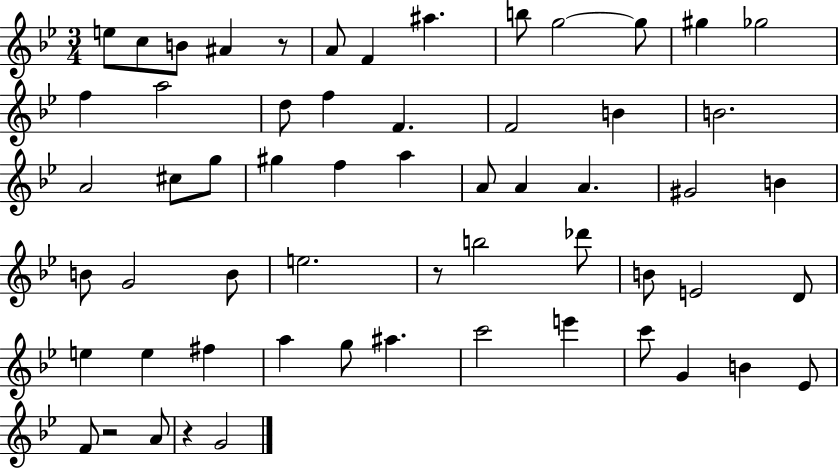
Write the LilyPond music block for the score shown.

{
  \clef treble
  \numericTimeSignature
  \time 3/4
  \key bes \major
  e''8 c''8 b'8 ais'4 r8 | a'8 f'4 ais''4. | b''8 g''2~ g''8 | gis''4 ges''2 | \break f''4 a''2 | d''8 f''4 f'4. | f'2 b'4 | b'2. | \break a'2 cis''8 g''8 | gis''4 f''4 a''4 | a'8 a'4 a'4. | gis'2 b'4 | \break b'8 g'2 b'8 | e''2. | r8 b''2 des'''8 | b'8 e'2 d'8 | \break e''4 e''4 fis''4 | a''4 g''8 ais''4. | c'''2 e'''4 | c'''8 g'4 b'4 ees'8 | \break f'8 r2 a'8 | r4 g'2 | \bar "|."
}